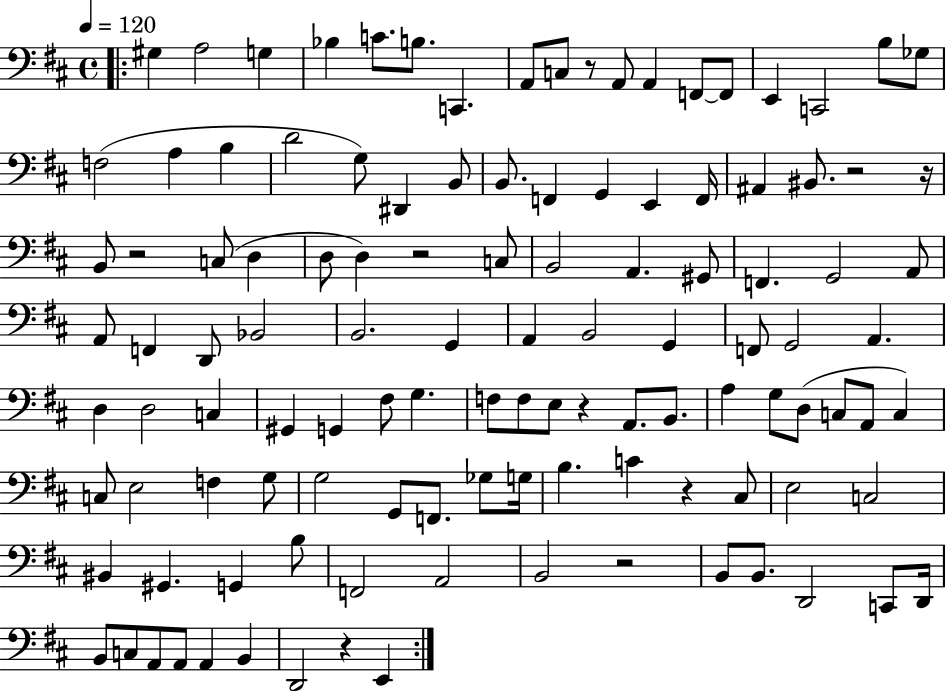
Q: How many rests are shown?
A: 9